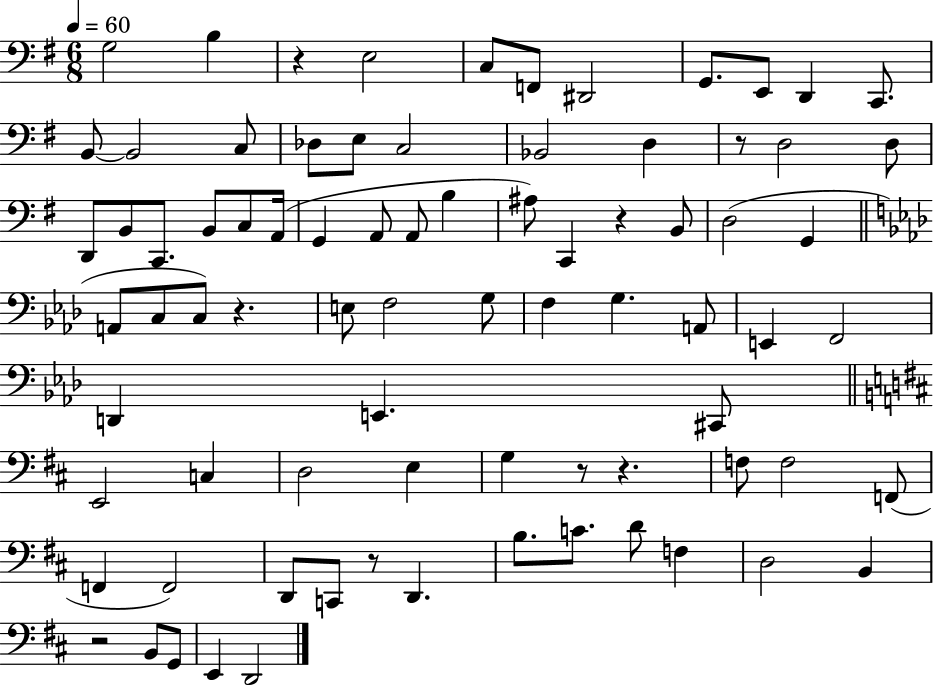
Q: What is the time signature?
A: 6/8